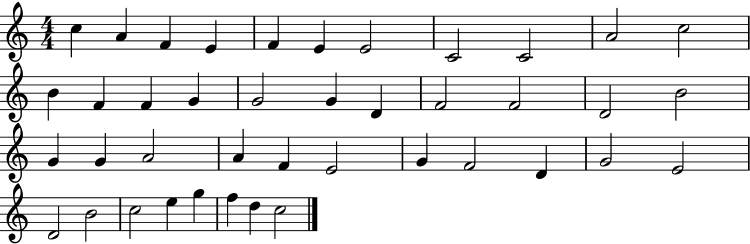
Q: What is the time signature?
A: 4/4